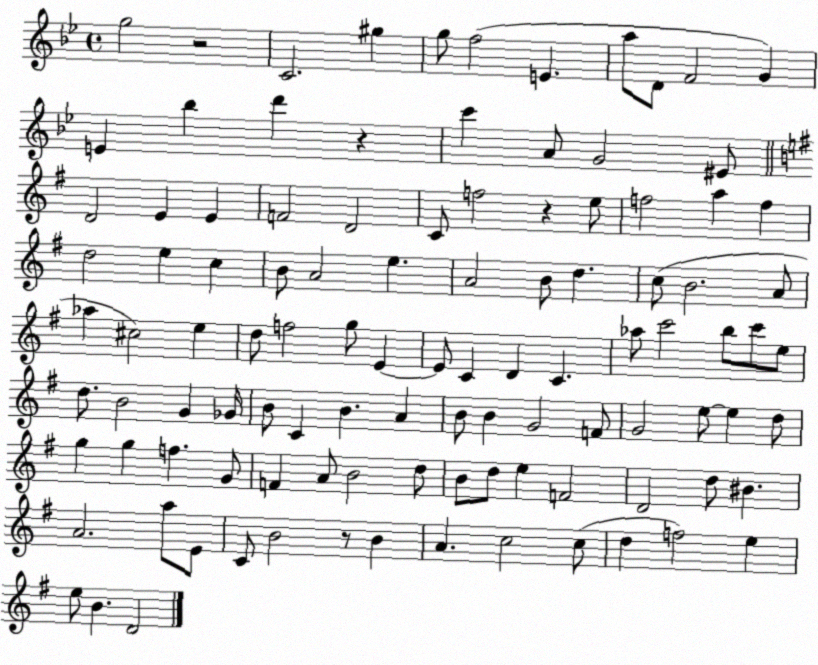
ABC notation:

X:1
T:
M:C
L:1/8
K:Bb
g4 z4 | C6 ^g2 | g (f4 =E3 | a D F4 G2) |
=E2 b2 d'2 z2 | c'2 A G4 ^E ||
K:G
D4 E2 E2 | =F4 D4 | C =f4 z2 e | =f4 a2 =f2 |
d4 e2 c2 | B A4 e3 | A4 B d3 | (c B6 A |
_a2 ^c4) e2 | d =f4 g E2- | E C2 D2 C3 | _a c'4 b c' e |
d3/2 B4 G2 _G/2 | B C2 B3 A2 | B B2 G4 =F | G4 e- e2 d |
g2 g2 =f3 G | =F2 A B4 d | B d e2 =F4 | D4 d ^B3 |
A6 a E | C B4 z B2 | A3 c4 (c | d2 =f4) e2 |
e B3 D4 |]